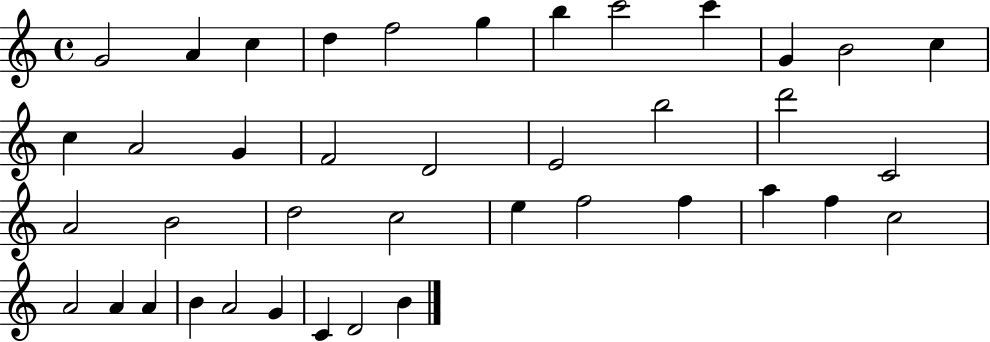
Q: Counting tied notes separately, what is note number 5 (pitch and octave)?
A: F5